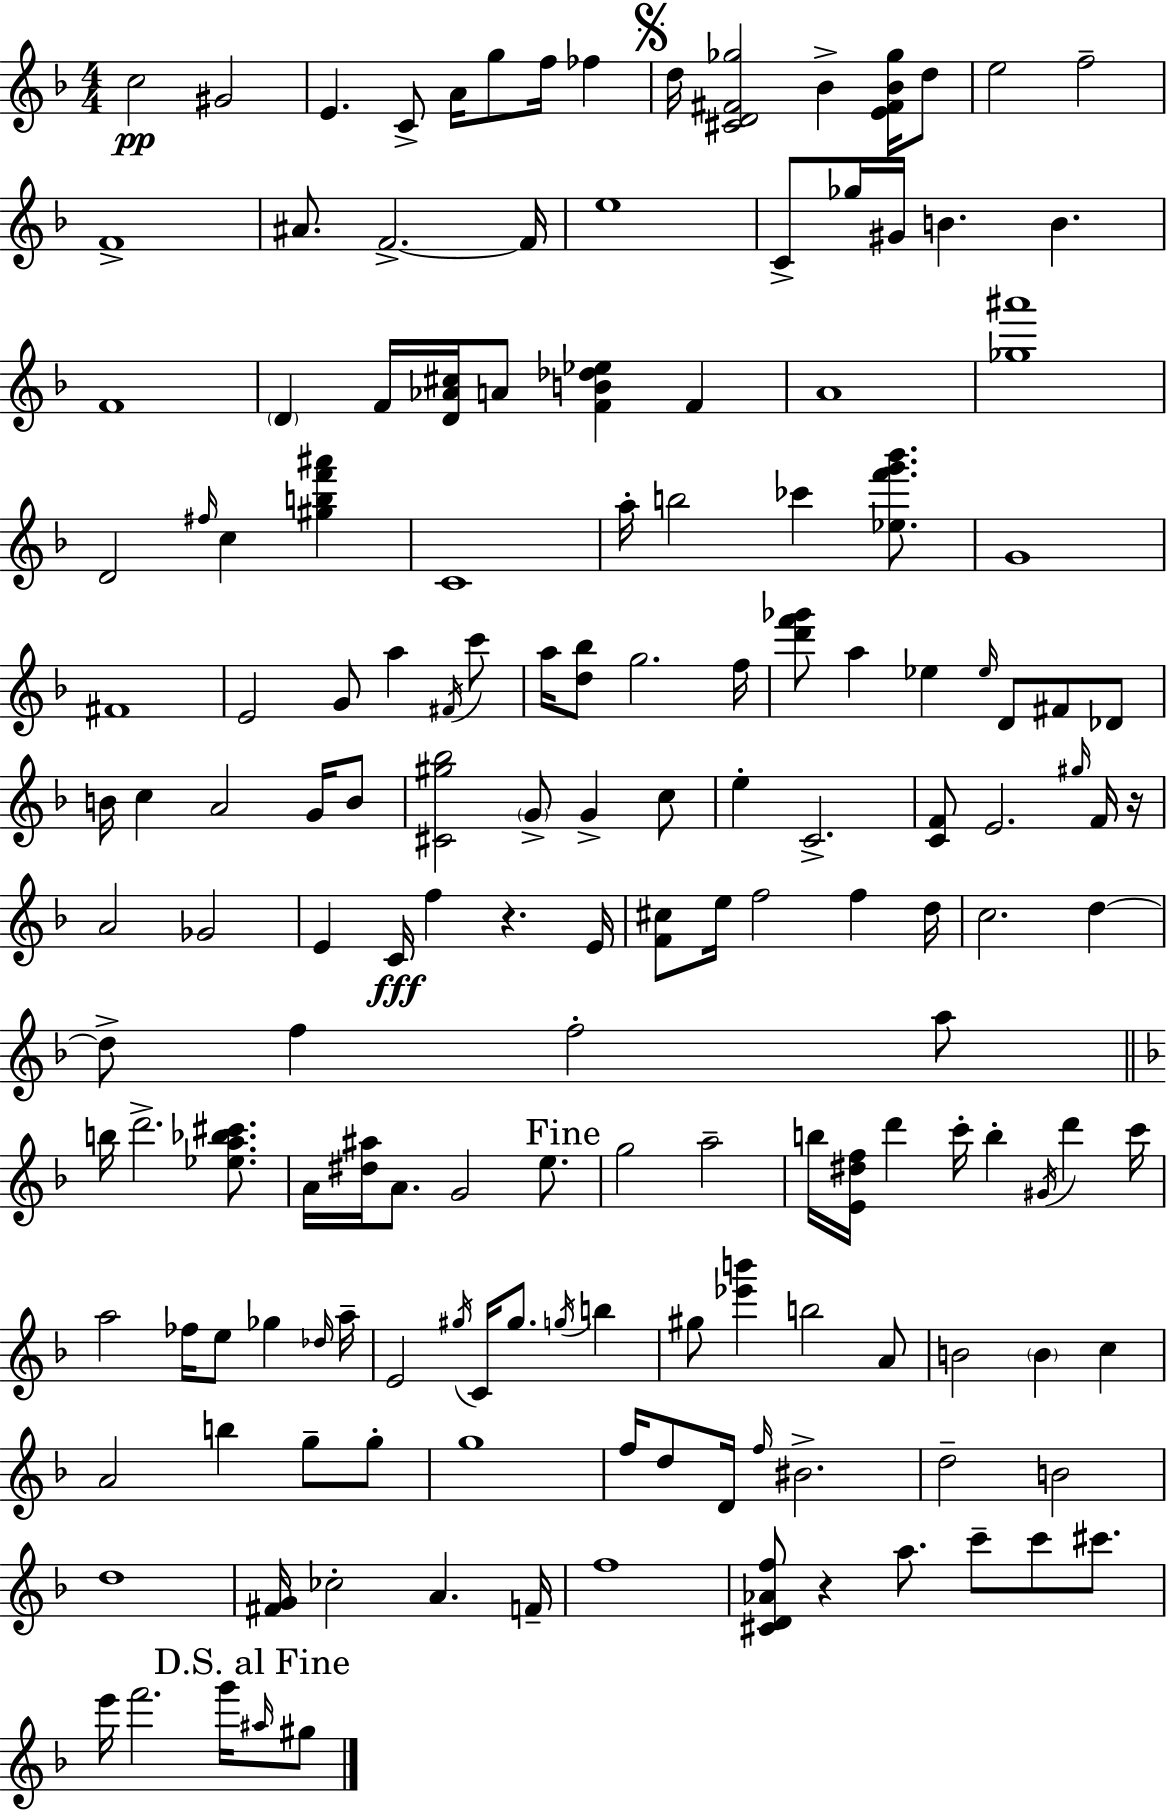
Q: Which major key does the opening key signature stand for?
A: F major